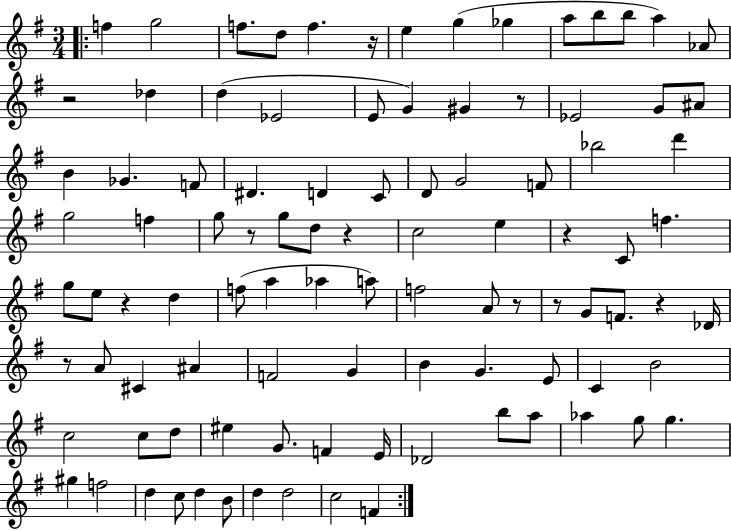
X:1
T:
M:3/4
L:1/8
K:G
|: =f2 g4 | =f3/2 d =f3 z/2 | e2 (g2 _g2 | a b b a2) _A |
z4 _d2 | (d2 _E4 | E G2) ^G2 z | _E4 G ^A |
B2 _G3 =F | ^D3 =D2 C | D G4 =F | _b4 d'2 |
g4 =f2 | g z g d z2 | c4 e2 | z2 C =f3 |
g e z2 d2 | (=f a2 _a2 =a) | =f4 A z | z G =F3/2 z2 _D/2 |
z A ^C2 ^A2 | =F4 G2 | B2 G3 E | C2 B4 |
c4 c d | ^e2 G3/2 =F2 =E/2 | _D4 b a | _a2 g g3 |
^g2 =f4 | d2 c d2 B | d2 d4 | c4 =F2 :|